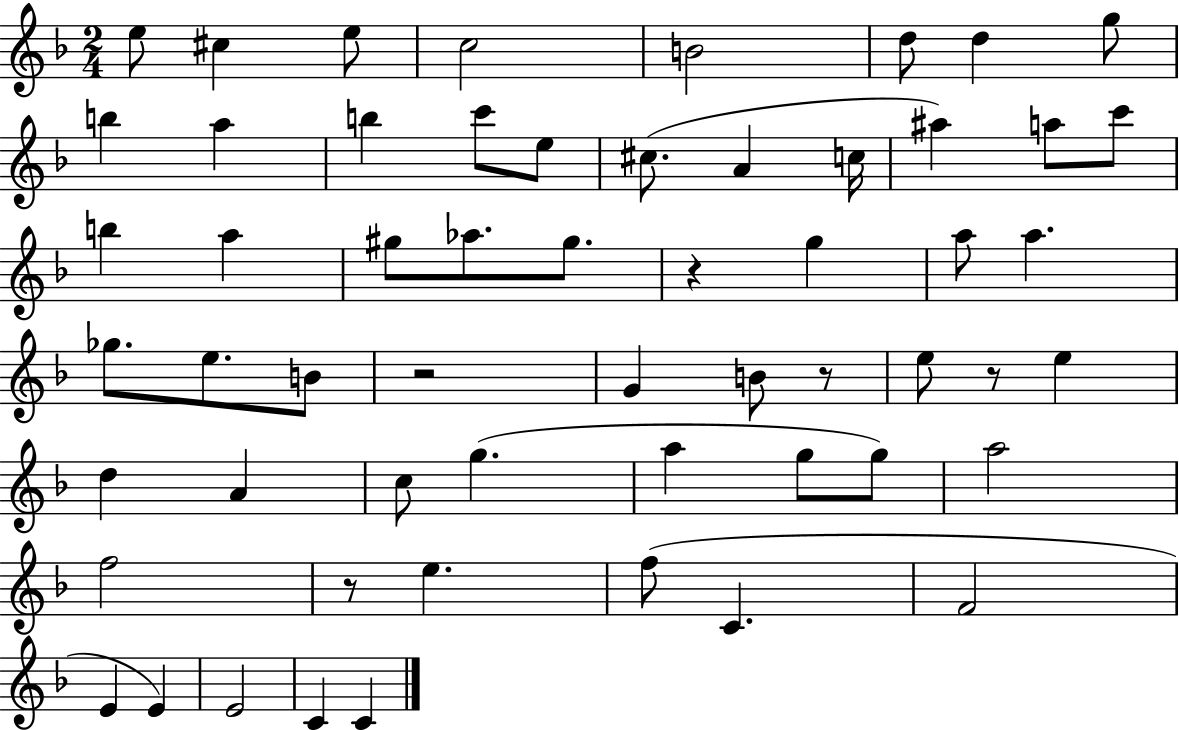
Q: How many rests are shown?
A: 5